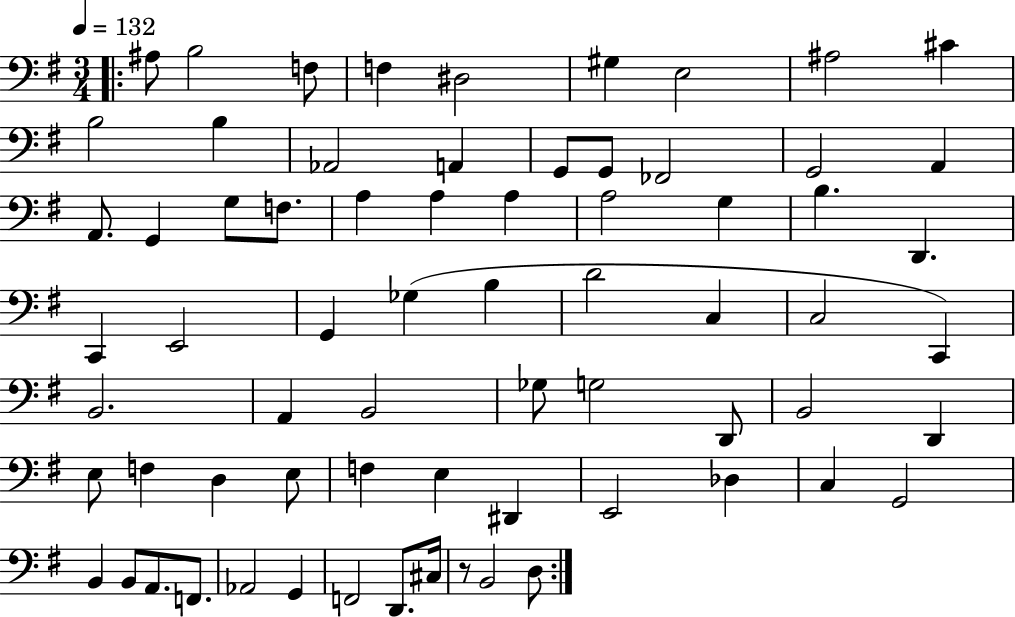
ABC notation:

X:1
T:
M:3/4
L:1/8
Q:1/4=132
K:G clef=bass
|: ^A, B,4 =F, | =F,2 ^D,4 | ^G,2 E,4 | ^A,4 ^C2 |
B,4 B,2 | _A,,4 =A,,2 | G,, G,, _F,,4 | G,,4 A,,2 |
A,,3/2 G,,2 G, =F,3/2 | A,2 A,2 A,2 | A,4 G,2 | B,3 D,,3 |
C,,2 E,,4 | G,,2 (_G,2 B,2 | D4 C,2 | C,4 C,,2) |
B,,6 | A,,2 B,,4 | _G, =G,4 D,, | B,,4 D,,2 |
E, =F,2 D,2 E, | =F,2 E,2 ^D,,2 | E,,4 _D,2 | C,2 G,,4 |
B,,2 B,, A,,3/2 =F,,3/2 | _A,,4 G,,2 | =F,,4 D,,3/2 ^C,/2 | z B,,4 D, :|